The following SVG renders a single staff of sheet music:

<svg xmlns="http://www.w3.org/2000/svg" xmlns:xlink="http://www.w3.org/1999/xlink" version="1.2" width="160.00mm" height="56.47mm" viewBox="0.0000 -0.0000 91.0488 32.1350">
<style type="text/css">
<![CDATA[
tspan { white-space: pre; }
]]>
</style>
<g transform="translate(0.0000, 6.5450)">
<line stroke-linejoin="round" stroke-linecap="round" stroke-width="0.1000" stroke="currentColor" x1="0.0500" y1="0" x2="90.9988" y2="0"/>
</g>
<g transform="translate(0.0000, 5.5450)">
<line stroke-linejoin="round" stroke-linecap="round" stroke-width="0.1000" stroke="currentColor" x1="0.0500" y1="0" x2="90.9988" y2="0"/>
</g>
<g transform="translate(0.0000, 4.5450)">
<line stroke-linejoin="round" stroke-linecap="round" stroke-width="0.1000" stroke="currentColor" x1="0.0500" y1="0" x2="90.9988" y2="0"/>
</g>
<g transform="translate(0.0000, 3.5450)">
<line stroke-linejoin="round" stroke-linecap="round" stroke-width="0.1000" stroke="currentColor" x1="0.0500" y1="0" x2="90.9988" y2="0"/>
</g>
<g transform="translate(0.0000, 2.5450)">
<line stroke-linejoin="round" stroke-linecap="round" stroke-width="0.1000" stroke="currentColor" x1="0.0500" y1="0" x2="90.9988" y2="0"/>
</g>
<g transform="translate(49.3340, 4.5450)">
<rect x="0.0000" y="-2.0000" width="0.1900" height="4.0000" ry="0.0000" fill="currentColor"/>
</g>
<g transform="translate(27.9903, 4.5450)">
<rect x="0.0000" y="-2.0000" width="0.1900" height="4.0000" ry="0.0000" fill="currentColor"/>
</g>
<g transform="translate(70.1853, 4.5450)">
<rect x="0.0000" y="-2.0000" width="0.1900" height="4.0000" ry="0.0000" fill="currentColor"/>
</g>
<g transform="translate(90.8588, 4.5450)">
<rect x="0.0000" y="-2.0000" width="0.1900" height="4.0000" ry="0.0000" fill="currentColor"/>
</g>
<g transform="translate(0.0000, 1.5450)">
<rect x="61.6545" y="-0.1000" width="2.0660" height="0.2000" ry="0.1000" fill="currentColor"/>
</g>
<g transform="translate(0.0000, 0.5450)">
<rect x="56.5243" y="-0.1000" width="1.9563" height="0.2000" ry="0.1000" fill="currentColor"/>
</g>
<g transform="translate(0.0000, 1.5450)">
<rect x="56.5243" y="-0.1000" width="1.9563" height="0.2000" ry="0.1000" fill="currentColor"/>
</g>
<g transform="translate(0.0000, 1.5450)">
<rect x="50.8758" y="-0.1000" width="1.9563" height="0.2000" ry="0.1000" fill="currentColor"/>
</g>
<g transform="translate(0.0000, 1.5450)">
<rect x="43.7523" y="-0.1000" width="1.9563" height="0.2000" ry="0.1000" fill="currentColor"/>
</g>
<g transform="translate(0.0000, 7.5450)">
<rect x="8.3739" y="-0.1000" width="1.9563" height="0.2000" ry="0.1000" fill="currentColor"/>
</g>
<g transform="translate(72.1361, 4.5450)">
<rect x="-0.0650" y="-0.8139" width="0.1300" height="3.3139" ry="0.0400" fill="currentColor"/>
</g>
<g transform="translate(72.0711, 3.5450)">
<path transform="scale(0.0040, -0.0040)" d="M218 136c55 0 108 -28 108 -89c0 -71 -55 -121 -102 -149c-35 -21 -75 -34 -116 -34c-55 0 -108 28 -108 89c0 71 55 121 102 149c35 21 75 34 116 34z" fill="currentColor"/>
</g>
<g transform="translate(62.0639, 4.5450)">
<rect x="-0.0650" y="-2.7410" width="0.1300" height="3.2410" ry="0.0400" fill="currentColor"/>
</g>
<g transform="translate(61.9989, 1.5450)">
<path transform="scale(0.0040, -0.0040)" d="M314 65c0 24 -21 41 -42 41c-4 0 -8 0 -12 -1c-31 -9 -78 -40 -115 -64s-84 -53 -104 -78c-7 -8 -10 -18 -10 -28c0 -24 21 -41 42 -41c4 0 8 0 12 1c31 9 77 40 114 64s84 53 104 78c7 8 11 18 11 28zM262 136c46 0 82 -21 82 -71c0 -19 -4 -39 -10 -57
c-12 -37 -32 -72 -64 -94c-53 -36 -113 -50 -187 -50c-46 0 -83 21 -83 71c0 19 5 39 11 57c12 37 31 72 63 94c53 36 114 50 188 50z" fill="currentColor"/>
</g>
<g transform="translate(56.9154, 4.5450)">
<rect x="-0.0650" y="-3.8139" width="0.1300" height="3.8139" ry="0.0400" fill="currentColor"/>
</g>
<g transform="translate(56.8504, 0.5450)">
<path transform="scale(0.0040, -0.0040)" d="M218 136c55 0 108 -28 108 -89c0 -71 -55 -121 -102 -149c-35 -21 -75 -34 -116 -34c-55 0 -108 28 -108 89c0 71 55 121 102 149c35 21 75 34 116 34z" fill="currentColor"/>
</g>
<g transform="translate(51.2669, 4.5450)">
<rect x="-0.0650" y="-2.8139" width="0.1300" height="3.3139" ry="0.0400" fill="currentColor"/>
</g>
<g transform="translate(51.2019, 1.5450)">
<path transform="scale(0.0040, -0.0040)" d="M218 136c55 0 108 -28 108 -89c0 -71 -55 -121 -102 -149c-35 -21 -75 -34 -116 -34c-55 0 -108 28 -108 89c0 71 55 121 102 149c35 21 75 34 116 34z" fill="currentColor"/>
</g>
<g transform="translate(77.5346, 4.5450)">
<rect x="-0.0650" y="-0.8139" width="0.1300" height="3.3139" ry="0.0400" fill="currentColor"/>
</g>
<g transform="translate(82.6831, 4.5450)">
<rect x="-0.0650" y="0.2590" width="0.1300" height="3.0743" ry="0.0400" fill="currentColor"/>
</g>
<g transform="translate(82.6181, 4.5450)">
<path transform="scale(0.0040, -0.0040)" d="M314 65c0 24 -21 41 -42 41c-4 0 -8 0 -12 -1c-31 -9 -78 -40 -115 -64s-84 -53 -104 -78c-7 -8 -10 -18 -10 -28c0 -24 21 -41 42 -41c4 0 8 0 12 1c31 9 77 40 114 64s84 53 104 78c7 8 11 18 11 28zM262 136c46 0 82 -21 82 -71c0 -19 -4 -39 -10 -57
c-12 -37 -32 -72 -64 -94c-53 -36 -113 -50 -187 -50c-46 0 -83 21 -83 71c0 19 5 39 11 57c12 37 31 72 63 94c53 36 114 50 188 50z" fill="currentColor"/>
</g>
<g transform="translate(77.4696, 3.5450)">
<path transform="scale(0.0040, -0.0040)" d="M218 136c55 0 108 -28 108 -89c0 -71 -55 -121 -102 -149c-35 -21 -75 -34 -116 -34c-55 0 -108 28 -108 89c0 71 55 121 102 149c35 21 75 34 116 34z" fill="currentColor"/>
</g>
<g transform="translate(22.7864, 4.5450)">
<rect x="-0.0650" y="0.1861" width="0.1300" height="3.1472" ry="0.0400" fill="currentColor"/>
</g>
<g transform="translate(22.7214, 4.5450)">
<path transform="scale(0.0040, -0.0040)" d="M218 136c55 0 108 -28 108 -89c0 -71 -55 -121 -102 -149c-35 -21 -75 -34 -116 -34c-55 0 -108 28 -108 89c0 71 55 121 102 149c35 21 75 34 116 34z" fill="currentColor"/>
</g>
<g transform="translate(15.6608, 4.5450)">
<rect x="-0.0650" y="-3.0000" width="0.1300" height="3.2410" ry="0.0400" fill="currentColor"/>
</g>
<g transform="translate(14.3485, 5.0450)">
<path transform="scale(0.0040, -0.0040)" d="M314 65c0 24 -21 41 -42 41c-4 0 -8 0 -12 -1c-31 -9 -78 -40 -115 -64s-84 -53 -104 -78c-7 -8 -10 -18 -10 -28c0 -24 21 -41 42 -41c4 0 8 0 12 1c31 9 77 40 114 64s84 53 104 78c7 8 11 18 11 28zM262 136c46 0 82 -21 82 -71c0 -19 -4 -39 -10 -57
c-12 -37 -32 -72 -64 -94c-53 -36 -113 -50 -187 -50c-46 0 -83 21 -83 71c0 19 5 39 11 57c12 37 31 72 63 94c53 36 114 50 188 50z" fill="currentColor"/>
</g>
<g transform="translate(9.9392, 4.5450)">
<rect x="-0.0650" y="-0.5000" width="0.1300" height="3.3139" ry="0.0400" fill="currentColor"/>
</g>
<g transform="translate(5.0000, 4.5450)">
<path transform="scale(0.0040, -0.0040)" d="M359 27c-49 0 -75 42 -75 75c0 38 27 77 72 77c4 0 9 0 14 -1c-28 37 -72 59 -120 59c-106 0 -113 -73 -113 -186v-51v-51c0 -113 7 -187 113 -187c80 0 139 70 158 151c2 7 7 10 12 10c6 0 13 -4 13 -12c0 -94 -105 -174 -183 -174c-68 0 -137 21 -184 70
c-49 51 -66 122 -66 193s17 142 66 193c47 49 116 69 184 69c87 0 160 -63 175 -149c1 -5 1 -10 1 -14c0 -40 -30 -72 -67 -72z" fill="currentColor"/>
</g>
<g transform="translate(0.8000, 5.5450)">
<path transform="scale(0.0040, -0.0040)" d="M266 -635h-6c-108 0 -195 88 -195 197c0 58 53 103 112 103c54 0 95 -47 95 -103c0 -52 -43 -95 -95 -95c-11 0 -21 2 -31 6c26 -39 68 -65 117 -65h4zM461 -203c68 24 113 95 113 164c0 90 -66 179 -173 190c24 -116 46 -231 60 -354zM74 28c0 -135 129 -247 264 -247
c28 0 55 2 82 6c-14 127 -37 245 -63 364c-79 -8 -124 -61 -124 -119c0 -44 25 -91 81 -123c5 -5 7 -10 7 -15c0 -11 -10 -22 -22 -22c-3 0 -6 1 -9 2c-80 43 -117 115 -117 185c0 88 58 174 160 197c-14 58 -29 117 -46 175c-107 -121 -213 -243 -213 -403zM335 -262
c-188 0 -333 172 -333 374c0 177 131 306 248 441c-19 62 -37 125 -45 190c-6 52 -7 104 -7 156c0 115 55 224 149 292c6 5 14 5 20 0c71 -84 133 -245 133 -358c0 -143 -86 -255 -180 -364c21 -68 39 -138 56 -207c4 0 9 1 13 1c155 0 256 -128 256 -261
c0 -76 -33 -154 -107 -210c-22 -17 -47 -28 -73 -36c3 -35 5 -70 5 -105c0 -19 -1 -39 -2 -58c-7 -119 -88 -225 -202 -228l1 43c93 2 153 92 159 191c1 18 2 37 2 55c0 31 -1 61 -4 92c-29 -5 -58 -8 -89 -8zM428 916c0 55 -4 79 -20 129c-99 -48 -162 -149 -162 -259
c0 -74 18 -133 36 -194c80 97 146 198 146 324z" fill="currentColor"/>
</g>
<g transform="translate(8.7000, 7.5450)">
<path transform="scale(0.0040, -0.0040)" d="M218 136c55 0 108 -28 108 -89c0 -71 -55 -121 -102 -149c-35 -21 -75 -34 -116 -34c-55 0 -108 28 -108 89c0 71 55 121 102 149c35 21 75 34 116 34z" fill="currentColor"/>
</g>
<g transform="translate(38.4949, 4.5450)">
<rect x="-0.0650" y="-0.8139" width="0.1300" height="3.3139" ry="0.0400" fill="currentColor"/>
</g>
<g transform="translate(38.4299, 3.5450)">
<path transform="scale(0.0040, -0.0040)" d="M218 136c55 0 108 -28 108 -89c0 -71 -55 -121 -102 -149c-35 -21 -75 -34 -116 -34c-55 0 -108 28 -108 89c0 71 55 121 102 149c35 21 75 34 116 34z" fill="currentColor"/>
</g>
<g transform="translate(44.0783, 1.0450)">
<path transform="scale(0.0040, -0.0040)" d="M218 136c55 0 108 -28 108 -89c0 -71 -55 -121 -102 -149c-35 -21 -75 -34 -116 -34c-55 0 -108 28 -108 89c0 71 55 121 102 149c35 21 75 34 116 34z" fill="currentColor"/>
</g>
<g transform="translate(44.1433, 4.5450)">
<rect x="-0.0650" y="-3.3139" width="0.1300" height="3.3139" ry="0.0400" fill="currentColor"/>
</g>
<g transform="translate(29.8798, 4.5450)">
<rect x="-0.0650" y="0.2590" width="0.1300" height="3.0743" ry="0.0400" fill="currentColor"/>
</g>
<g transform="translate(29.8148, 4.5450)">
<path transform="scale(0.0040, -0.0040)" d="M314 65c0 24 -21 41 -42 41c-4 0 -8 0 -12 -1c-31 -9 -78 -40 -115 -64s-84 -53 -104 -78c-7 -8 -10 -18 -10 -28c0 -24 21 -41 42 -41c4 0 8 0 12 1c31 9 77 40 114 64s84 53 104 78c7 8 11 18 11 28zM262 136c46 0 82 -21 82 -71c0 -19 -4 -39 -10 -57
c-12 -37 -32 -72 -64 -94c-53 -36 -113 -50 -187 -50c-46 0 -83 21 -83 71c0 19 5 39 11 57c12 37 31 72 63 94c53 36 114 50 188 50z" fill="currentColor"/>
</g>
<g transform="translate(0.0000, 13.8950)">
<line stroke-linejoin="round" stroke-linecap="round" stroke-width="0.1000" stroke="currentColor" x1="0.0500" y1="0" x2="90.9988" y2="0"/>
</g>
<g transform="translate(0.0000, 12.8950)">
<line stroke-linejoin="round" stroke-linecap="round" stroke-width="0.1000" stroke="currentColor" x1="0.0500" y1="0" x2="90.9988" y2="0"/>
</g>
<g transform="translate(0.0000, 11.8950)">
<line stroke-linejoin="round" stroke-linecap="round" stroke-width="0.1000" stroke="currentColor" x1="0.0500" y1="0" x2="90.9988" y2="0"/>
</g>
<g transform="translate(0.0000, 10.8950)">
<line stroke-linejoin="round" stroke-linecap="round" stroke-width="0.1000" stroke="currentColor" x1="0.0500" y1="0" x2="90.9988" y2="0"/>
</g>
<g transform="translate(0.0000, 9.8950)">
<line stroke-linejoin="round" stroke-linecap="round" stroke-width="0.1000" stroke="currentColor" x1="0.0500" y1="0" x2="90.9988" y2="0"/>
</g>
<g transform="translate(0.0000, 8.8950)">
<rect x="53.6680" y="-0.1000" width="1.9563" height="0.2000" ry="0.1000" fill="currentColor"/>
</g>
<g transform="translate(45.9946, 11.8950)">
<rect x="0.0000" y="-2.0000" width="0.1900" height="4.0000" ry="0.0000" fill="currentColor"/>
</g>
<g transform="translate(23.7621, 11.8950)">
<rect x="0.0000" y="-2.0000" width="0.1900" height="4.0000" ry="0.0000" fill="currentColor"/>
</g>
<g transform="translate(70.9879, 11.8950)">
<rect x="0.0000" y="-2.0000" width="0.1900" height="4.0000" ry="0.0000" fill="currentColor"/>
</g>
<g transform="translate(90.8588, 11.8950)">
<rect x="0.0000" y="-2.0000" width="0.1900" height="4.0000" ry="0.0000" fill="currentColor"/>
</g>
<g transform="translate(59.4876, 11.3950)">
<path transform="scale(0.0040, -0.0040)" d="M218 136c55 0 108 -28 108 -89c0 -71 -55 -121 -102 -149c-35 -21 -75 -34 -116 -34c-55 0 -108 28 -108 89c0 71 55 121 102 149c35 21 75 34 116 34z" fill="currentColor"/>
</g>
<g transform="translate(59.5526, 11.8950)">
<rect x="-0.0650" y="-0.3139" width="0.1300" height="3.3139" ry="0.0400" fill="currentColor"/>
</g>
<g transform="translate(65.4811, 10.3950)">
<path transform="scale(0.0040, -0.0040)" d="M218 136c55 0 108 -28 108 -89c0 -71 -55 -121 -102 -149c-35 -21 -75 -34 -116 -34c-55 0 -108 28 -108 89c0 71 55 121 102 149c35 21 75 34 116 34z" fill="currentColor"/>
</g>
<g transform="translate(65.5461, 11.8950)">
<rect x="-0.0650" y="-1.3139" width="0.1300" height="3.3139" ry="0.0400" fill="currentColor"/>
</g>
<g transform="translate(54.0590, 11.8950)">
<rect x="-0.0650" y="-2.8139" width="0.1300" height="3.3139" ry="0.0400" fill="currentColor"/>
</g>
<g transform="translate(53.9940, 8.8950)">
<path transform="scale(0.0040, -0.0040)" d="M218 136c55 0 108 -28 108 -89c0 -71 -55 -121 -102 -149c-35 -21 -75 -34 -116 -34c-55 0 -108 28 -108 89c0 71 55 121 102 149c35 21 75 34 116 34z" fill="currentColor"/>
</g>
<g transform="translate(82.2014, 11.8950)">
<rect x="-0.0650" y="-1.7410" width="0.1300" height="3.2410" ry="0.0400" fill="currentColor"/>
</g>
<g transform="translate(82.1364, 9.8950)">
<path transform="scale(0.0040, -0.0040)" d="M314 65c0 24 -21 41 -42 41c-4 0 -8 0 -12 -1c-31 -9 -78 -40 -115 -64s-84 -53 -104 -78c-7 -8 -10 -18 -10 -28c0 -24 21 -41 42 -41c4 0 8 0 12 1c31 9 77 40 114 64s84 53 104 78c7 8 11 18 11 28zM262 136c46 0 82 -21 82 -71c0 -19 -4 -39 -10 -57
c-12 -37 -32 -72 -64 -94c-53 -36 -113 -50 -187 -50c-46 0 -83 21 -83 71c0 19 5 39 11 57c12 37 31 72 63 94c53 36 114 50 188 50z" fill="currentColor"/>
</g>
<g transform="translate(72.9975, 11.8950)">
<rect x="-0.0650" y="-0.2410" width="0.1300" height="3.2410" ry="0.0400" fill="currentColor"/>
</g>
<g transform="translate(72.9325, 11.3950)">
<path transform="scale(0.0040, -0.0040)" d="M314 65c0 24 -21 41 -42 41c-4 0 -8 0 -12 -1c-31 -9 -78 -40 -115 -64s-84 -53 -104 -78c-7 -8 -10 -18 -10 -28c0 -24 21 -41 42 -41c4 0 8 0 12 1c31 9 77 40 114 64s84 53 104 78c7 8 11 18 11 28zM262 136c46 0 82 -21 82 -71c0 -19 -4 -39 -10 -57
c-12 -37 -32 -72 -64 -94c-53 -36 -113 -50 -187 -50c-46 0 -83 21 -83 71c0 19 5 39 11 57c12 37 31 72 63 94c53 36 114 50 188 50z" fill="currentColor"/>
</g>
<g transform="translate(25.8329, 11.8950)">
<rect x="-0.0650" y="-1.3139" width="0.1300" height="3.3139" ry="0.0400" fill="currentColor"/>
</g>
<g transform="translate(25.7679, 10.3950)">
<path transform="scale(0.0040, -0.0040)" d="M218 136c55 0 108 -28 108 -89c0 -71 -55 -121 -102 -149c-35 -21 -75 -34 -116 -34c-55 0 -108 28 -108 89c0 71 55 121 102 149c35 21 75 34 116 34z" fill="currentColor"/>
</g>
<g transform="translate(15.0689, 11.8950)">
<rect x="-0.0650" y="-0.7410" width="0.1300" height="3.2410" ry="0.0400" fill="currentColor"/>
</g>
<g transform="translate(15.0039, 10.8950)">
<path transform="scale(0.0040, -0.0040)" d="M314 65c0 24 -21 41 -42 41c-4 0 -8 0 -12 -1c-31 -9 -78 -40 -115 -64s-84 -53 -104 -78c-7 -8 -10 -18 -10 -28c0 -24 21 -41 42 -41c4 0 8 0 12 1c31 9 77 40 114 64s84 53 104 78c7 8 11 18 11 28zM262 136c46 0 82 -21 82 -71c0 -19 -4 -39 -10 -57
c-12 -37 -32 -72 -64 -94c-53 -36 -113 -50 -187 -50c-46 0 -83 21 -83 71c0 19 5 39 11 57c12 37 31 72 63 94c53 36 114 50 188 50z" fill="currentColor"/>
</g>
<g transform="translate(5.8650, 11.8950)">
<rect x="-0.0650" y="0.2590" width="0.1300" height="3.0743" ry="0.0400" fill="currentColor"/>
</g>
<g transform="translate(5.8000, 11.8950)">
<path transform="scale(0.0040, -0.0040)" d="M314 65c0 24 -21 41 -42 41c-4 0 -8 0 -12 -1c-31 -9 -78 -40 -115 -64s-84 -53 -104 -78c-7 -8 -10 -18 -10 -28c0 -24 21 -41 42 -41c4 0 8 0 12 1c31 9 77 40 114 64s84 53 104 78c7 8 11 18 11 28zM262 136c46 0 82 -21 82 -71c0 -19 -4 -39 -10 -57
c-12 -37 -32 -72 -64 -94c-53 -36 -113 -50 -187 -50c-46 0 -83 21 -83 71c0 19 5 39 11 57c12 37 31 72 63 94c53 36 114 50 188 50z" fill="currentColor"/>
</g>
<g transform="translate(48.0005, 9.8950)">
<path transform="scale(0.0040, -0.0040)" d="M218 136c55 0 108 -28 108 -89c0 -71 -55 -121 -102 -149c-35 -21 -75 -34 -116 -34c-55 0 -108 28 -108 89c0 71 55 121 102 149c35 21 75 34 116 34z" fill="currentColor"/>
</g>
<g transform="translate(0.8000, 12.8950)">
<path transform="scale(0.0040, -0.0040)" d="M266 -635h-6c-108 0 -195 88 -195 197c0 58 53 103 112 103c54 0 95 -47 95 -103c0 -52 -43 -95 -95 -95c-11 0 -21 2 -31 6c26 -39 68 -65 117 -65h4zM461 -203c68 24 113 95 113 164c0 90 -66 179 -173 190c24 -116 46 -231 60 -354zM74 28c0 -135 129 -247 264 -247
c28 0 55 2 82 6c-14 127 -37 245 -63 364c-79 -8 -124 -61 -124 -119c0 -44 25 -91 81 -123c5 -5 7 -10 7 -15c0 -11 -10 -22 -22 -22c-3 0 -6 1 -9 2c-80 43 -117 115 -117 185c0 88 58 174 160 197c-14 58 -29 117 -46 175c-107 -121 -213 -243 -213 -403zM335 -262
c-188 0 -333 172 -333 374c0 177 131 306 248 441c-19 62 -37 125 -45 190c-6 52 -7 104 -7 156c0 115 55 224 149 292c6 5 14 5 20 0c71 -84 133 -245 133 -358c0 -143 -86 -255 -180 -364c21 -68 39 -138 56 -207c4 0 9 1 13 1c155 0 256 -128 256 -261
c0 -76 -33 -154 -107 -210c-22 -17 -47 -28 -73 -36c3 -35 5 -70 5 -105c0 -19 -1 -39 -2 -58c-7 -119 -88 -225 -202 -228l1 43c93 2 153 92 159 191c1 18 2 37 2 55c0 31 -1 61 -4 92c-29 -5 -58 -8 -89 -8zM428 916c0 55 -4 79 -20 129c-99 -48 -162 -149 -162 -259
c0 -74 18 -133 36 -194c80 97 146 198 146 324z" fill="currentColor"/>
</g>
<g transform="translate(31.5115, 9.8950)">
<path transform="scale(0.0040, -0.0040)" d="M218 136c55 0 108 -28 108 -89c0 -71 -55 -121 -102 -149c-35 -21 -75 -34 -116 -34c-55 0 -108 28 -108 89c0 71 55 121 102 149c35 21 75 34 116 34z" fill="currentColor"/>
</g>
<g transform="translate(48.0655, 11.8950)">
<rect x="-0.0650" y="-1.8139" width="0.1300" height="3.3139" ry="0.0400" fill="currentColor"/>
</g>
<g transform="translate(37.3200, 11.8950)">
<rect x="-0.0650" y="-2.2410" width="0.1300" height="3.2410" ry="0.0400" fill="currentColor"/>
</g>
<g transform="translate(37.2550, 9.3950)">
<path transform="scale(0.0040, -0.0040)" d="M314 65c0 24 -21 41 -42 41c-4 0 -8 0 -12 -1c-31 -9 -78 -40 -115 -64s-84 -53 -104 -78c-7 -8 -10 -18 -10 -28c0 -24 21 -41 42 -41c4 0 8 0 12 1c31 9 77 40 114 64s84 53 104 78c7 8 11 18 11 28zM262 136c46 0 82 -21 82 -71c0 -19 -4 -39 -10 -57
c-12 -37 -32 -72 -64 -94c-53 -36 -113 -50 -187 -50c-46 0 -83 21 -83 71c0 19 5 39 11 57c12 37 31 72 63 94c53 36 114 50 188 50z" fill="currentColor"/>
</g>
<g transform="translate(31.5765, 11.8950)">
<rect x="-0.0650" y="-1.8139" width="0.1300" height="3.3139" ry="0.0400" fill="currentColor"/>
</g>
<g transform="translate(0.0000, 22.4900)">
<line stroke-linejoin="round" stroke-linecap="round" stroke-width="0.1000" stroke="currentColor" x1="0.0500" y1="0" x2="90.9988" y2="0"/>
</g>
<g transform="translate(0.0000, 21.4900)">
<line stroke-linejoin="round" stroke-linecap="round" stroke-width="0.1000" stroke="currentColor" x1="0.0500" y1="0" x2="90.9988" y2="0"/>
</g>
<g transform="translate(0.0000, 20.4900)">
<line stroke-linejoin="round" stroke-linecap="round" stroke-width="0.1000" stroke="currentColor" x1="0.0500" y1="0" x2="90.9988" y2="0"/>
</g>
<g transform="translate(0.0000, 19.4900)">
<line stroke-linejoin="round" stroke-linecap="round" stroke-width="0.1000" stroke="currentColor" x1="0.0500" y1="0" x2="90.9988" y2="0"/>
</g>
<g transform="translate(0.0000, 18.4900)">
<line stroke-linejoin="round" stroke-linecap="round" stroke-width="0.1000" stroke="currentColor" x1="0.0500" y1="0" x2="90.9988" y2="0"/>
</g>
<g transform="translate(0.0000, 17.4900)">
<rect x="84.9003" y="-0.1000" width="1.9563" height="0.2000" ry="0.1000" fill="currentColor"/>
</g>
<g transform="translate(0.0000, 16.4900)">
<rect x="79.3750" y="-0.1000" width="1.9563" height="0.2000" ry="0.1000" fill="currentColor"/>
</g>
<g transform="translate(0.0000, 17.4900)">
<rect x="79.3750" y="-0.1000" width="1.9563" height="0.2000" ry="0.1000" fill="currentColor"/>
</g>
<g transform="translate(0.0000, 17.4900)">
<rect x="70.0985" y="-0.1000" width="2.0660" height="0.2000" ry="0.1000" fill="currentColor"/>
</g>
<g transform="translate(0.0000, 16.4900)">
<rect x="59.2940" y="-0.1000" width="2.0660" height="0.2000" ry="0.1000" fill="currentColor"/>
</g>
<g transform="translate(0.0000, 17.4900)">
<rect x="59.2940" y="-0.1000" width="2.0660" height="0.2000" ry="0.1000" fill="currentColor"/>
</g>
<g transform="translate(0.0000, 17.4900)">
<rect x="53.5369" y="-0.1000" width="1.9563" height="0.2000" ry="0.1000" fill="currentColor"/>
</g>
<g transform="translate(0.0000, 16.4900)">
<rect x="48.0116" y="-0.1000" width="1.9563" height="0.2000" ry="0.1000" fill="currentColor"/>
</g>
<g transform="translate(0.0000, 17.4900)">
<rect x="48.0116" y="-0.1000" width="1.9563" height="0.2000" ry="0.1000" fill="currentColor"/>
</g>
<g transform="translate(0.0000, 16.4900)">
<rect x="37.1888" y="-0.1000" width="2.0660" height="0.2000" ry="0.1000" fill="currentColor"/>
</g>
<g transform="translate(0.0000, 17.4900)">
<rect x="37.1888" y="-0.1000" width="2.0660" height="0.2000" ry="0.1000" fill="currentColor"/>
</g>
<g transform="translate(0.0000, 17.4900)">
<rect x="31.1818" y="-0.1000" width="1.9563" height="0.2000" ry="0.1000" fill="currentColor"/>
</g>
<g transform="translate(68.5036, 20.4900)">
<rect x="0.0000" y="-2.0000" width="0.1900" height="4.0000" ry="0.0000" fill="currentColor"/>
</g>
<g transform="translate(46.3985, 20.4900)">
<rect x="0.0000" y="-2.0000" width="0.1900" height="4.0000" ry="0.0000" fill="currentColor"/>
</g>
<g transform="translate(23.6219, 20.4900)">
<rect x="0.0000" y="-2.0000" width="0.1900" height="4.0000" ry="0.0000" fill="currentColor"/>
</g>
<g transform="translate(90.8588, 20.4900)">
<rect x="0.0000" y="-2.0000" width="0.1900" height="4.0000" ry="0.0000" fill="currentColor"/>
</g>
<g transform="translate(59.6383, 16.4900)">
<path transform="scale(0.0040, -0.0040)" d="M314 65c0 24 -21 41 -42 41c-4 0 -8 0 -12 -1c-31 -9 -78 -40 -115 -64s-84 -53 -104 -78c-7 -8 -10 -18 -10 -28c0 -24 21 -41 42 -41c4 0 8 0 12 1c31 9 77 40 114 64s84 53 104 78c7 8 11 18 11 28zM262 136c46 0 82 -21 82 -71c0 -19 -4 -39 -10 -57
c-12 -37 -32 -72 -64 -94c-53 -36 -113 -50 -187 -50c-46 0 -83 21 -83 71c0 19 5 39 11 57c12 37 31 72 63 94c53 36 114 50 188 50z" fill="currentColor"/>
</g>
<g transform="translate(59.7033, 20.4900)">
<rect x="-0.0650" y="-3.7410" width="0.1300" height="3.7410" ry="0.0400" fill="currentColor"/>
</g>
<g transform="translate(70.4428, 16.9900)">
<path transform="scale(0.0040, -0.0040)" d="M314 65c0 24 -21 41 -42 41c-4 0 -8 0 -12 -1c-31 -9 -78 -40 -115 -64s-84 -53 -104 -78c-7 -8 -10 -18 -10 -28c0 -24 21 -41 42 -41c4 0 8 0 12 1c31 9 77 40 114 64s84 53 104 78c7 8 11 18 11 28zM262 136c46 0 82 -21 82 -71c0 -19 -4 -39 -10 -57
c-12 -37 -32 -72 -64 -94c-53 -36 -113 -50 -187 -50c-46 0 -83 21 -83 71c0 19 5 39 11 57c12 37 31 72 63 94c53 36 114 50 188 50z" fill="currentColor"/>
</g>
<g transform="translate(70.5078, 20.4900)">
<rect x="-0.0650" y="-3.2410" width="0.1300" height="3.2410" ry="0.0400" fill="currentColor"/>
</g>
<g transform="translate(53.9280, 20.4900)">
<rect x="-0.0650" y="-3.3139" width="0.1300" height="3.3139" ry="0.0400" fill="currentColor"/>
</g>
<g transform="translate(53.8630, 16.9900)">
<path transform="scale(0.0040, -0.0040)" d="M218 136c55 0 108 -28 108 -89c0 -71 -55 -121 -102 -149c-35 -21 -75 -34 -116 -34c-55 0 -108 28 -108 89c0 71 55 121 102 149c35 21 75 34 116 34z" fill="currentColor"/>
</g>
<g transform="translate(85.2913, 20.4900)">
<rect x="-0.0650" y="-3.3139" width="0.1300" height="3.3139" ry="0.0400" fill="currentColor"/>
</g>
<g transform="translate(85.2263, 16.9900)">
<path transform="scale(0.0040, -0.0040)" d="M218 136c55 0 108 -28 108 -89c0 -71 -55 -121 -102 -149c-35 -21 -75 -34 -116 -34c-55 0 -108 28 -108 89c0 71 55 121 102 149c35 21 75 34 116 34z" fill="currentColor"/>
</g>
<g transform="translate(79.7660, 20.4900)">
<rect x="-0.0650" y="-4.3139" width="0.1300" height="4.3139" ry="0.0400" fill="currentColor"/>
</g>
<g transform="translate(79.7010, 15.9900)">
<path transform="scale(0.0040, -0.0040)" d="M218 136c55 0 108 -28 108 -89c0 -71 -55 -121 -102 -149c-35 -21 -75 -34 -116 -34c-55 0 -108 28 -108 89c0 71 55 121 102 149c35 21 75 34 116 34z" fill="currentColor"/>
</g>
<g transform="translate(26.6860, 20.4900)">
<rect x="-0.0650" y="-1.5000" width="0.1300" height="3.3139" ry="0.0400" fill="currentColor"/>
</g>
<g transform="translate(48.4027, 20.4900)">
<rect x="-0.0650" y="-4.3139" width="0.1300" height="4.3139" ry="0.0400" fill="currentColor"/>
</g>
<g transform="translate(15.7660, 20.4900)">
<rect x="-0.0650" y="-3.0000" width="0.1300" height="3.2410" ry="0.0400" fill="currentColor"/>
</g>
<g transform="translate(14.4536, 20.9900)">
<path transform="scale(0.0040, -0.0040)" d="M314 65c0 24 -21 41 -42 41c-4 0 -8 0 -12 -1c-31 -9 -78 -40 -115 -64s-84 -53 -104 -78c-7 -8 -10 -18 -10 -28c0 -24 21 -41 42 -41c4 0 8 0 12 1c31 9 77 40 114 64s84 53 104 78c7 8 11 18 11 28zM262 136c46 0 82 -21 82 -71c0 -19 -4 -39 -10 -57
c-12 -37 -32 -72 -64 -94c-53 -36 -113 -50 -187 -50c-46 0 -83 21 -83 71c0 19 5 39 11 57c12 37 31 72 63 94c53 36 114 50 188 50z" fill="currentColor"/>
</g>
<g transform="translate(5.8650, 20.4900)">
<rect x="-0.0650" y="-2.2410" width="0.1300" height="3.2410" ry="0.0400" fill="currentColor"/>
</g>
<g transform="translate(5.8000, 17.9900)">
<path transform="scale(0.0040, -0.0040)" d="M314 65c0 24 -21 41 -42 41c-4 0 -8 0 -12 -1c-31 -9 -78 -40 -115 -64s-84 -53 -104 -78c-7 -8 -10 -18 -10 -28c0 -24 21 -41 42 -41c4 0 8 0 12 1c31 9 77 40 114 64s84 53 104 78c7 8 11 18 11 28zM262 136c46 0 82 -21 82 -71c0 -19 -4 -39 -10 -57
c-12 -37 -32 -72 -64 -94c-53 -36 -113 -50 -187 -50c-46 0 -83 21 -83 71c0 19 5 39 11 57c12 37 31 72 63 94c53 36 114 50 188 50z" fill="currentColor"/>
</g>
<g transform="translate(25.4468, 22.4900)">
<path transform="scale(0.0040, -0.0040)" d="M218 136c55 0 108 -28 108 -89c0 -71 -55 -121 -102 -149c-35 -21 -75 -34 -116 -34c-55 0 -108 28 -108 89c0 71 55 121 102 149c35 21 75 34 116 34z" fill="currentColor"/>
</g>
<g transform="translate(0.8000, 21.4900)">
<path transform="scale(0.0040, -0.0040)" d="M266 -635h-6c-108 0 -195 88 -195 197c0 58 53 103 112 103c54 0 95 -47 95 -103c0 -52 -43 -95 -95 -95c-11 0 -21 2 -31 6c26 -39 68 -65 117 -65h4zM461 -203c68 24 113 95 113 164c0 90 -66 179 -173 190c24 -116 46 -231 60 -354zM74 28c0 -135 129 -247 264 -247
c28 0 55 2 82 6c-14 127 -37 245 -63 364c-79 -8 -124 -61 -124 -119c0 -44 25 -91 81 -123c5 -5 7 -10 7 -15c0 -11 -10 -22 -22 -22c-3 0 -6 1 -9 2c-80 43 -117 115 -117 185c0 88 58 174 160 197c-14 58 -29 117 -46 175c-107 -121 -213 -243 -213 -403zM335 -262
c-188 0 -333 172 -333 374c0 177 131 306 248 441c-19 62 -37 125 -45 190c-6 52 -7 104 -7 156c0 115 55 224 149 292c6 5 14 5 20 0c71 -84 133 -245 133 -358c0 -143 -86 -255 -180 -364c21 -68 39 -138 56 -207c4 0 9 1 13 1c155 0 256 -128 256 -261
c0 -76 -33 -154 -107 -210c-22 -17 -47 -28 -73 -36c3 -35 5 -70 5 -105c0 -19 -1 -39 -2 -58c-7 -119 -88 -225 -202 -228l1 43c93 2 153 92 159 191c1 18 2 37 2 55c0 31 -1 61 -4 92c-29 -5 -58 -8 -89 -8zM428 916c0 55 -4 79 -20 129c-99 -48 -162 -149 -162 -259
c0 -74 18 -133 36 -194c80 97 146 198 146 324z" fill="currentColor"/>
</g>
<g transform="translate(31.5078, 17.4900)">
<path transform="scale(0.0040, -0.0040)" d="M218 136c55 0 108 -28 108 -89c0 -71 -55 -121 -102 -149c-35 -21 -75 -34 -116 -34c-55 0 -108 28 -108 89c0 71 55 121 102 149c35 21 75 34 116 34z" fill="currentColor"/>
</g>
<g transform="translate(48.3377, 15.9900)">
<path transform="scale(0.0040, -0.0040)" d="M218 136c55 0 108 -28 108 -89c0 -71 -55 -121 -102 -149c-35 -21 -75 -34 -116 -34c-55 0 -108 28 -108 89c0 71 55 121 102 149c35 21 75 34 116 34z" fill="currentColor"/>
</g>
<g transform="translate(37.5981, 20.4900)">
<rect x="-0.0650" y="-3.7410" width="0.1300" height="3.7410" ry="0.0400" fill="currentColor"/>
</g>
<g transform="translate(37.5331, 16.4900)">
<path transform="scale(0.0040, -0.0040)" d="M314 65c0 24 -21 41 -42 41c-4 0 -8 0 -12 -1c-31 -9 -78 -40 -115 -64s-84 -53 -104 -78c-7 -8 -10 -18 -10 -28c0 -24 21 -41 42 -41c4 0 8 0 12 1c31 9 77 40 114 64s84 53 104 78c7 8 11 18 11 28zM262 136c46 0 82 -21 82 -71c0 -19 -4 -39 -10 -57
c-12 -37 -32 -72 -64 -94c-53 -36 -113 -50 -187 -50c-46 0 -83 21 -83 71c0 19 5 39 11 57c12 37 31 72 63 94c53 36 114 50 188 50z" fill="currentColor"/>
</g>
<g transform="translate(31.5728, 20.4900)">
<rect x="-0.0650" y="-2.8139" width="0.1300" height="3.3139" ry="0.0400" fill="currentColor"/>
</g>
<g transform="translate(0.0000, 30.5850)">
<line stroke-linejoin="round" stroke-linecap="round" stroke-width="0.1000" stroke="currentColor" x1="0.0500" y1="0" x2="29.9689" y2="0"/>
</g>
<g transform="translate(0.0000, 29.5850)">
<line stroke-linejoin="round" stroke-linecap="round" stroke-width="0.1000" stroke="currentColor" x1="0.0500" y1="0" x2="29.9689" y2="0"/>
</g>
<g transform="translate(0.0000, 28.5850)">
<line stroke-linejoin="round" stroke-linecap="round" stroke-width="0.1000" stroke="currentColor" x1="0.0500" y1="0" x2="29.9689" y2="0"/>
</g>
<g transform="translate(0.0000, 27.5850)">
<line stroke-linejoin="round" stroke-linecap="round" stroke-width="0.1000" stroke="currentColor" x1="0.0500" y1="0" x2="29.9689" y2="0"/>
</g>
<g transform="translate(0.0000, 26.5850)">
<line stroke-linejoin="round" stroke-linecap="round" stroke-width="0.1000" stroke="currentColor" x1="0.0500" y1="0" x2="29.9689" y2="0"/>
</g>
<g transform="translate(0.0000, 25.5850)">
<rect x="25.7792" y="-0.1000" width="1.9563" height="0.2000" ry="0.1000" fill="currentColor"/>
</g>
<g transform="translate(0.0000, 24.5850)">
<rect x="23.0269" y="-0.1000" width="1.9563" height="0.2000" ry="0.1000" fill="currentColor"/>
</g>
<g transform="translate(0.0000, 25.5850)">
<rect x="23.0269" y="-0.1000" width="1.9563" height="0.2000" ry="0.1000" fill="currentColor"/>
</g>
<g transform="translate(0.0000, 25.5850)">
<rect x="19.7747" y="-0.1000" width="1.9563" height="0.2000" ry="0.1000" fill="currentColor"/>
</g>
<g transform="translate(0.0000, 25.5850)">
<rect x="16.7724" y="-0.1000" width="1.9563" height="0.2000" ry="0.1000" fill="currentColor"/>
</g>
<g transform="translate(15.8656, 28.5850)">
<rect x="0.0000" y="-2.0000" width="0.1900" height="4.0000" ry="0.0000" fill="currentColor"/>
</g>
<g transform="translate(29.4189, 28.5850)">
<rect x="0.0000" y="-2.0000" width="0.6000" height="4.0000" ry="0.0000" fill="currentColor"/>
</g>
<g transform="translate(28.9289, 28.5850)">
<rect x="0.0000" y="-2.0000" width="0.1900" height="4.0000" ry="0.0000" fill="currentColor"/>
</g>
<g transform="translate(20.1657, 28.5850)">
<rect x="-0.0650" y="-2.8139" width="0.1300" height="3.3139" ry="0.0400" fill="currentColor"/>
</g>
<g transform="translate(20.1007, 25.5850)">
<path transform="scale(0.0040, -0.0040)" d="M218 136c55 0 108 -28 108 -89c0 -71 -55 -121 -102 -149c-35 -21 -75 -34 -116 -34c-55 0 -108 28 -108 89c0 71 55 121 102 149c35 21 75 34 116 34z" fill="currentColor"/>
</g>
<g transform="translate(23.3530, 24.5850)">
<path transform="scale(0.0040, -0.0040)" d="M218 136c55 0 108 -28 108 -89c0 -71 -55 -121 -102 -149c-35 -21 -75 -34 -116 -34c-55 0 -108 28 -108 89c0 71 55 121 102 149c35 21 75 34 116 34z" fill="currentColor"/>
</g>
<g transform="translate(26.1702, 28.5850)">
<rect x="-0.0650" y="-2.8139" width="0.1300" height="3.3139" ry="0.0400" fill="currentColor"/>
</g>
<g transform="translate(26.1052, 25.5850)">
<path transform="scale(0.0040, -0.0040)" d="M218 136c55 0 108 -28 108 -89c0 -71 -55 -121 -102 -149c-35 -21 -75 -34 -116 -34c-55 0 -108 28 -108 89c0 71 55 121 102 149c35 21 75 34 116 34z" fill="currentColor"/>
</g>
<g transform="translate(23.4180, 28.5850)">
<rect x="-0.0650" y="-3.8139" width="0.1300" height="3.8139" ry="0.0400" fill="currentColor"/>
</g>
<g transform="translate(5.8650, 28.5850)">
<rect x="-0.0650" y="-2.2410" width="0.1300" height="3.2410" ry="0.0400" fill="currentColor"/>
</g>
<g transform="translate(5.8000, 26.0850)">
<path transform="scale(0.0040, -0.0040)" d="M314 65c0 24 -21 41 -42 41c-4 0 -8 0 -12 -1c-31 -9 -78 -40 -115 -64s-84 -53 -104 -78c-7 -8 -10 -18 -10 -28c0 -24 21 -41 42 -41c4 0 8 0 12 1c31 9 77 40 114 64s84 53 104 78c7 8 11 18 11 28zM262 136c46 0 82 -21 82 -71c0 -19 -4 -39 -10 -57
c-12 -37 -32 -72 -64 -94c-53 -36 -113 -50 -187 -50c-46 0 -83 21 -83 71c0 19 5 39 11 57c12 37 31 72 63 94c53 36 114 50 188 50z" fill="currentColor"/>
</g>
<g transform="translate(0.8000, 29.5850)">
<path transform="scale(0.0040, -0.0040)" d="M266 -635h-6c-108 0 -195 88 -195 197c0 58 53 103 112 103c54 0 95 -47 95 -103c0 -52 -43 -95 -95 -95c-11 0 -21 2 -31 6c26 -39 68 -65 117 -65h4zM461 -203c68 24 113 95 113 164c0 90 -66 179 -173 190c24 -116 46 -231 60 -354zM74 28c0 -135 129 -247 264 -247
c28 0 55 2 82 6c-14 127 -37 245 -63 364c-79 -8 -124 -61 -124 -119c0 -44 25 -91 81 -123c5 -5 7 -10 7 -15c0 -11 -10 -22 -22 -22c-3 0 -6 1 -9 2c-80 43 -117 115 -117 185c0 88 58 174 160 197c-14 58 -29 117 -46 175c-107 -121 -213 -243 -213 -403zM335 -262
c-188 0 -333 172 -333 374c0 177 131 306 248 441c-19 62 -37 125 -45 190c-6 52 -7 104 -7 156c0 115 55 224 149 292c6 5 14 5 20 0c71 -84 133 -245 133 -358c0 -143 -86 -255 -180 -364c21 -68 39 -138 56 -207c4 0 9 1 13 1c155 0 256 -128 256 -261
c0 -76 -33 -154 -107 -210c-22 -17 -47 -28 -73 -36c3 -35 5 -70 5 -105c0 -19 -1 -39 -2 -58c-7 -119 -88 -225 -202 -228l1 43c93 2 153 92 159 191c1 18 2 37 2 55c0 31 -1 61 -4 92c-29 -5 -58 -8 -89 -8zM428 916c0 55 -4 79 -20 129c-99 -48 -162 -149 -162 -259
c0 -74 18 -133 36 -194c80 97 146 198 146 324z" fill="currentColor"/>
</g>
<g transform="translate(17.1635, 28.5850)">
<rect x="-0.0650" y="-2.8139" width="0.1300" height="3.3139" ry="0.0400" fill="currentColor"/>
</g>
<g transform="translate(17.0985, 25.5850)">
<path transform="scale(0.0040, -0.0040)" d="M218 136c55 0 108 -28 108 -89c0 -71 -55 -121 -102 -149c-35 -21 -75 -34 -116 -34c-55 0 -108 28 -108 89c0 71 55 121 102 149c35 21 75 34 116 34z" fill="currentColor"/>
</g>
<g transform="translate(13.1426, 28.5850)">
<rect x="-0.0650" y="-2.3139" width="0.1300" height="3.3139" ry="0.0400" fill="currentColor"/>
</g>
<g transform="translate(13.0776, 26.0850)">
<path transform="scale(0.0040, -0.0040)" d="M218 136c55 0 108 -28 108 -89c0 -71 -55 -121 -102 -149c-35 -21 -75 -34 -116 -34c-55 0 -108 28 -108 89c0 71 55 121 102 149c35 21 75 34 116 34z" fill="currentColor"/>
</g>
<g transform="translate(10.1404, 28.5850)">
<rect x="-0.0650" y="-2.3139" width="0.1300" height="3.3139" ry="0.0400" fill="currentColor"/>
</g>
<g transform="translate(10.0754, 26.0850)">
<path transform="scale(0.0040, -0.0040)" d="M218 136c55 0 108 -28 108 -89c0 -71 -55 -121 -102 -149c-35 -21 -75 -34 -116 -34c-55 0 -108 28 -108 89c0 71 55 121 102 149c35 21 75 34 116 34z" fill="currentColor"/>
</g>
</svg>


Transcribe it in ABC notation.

X:1
T:
M:C
L:1/8
K:C
C2 A4 B2 | B4 d2 b2 | a2 c'2 a4 | d2 d2 B4 |
B4 d4 | e2 f2 g4 | f2 a2 c2 e2 | c4 f4 |
g4 A4 | E2 a2 c'4 | d'2 b2 c'4 | b4 d'2 b2 |
g4 g2 g2 | a2 a2 c'2 a2 |]